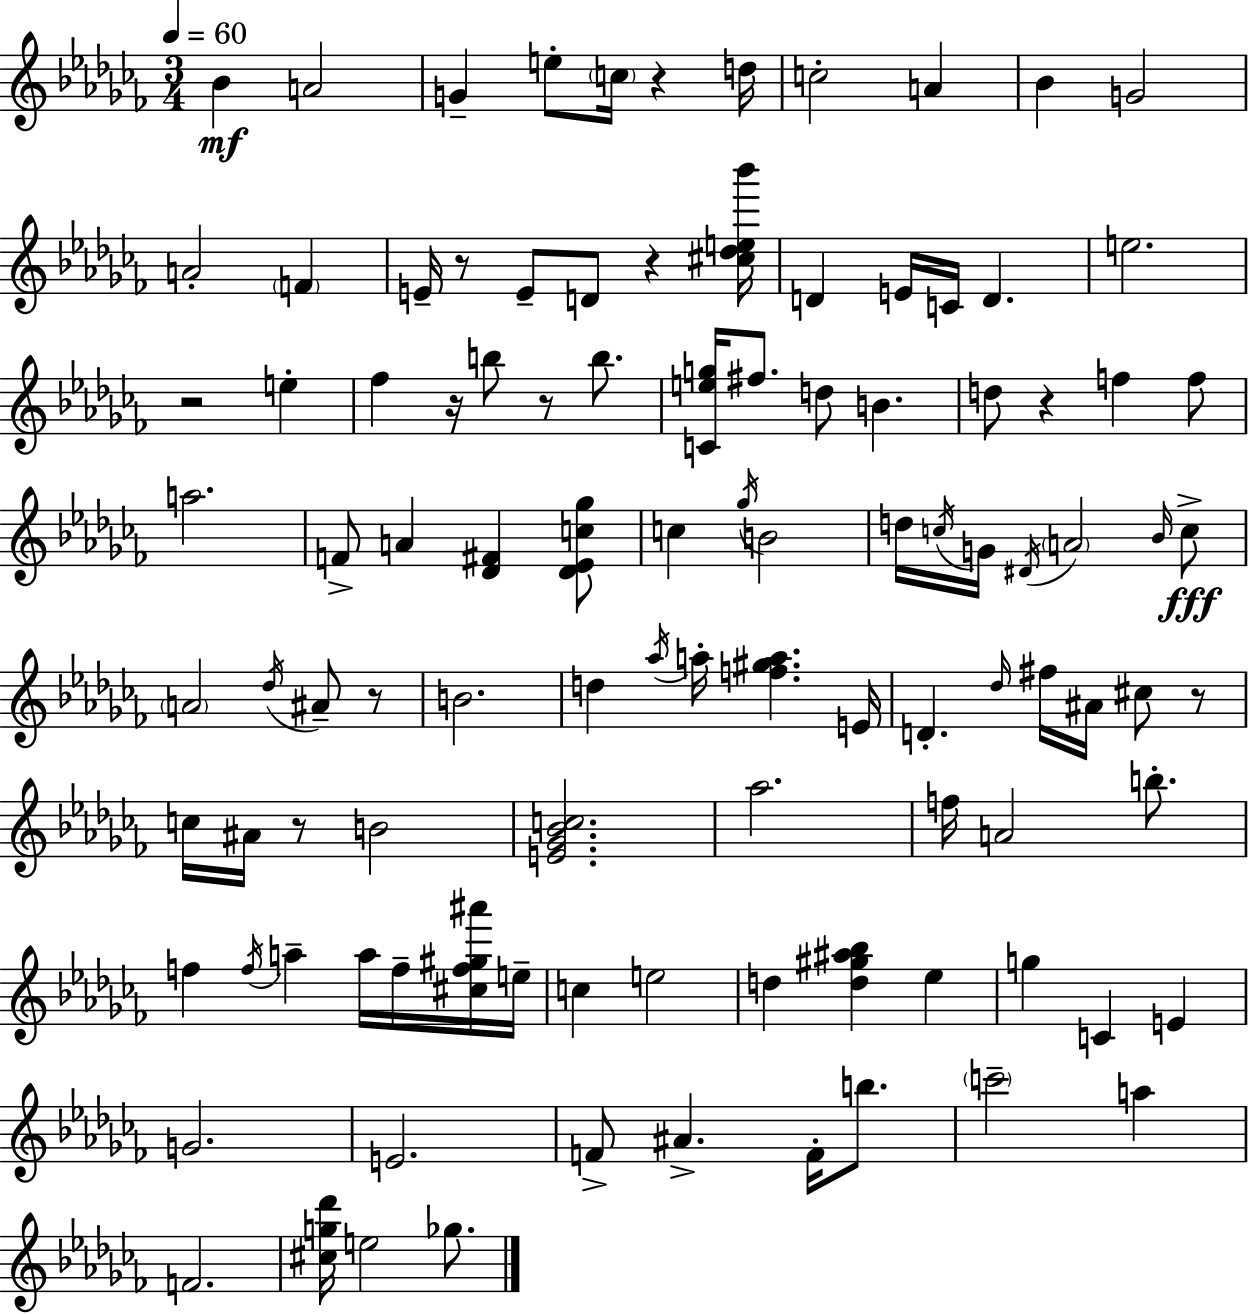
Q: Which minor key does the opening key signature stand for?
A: Ab minor